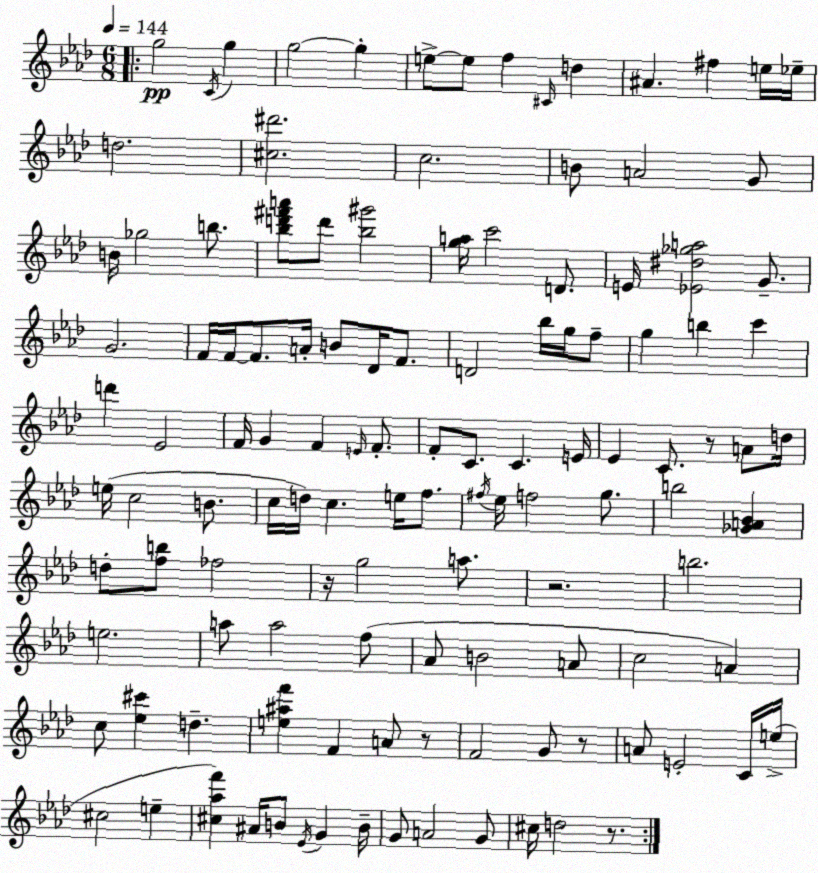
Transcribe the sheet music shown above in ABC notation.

X:1
T:
M:6/8
L:1/8
Q:1/4=144
K:Fm
|: !pp!g4 {/C/2} g2 | g4- .g2 | !accent!=e- =e f2 {^C/2} =d2 | ^A3 ^f2 =e/2 !tenuto!_e/2 |
=d6 | [^c^d']6 | c6 | =B =A4 G |
=B/2 _g4 =b3/2 | [b=d'^f'=a'] =d' [b^g']4 | [g=a]/2 c'4 =D3/2 | =E/2 [_E^d_g=a]4 !tenuto!=G3/2 |
G6 | F/2 F/2- F3/2 .=A/2 =B D/2 F3/2 | =D4 b/2 g/2 !tenuto!f | g2 =b2 c'2 |
=d'2 E4 | F/2 G2 F2 {=E/2} .F3/2 | .F C3/2 C3 =E/2 | E2 C3/2 z =A =d/2 |
(=e/2 c4 =B3/2 | c/2 =d/2) c3 =e/2 f3/2 | {/^f/2} e/2 =f4 g3/2 | =b4 [_G=A_B]2 |
.=d [f=b] _f4 | z/2 g4 =a3/2 | z6 | =b6 |
=e6 | =a =a4 (f | A =B4 =A | c4 =A2) |
c [e^c']2 !tenuto!=d3 | [=e^af']2 F2 =A z | F4 G z | =A .=E4 C/2 (!accent!=e/2 |
^c4 !tenuto!=e2 | [^caf']2) ^A/2 =B {/E/2} G2 !tenuto!=B/2 | G =A4 G | ^c/2 =d4 z3/2 :|